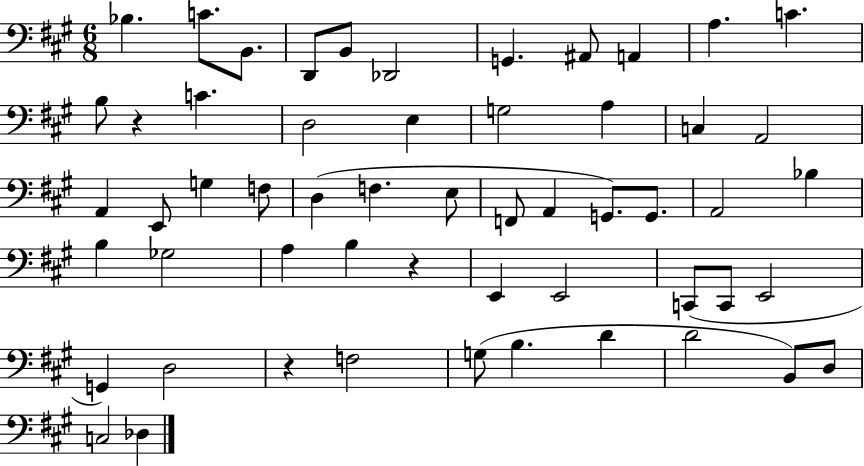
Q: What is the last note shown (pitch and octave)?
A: Db3